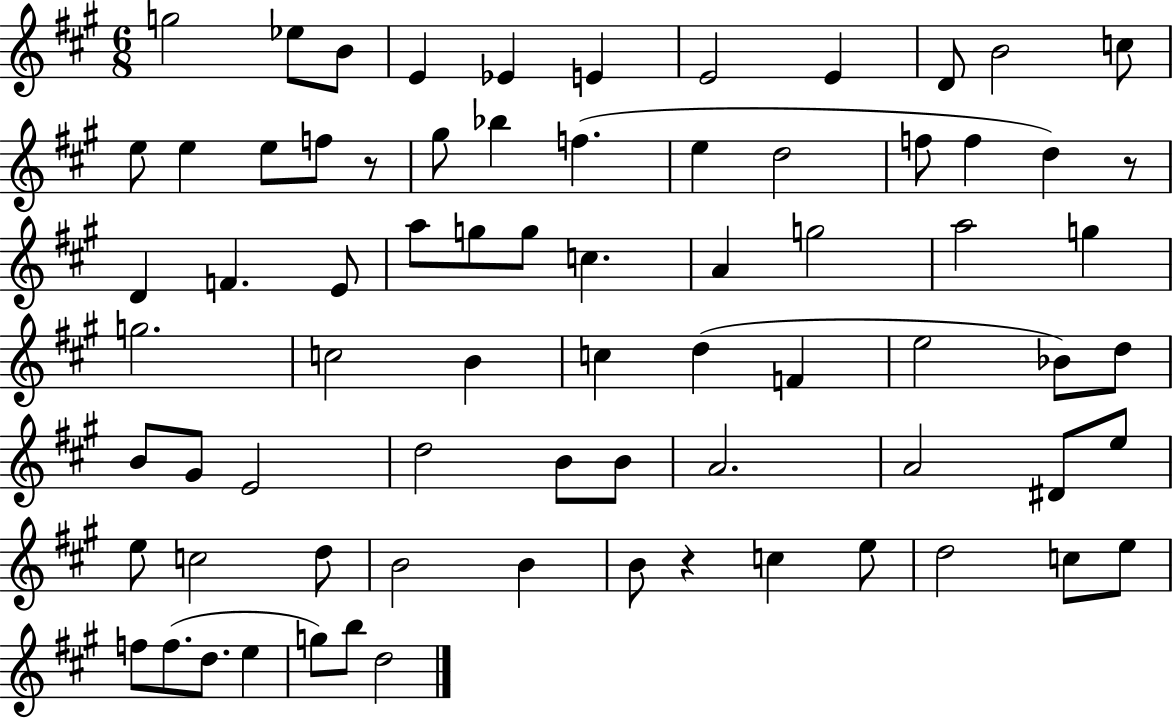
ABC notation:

X:1
T:
M:6/8
L:1/8
K:A
=g4 _e B | E2 _E2 =E2 | E4 E2 | D B4 =c |
e e2 e =f z | g _b2 (=f3 | e2 d4 | =f =f2 d2) z |
D2 =F3 E | a =g =g =c3 | A2 =g4 | a4 =g2 |
=g6 | =c4 B2 | =c2 (d2 =F2 | e4 _B) d |
B G E4 | d4 B B | A6 | A4 ^D e |
e =c4 d | B4 B2 | B z2 =c2 e | d4 =c e |
=f (=f3/2 d3/2 e2 | =g) b d4 |]